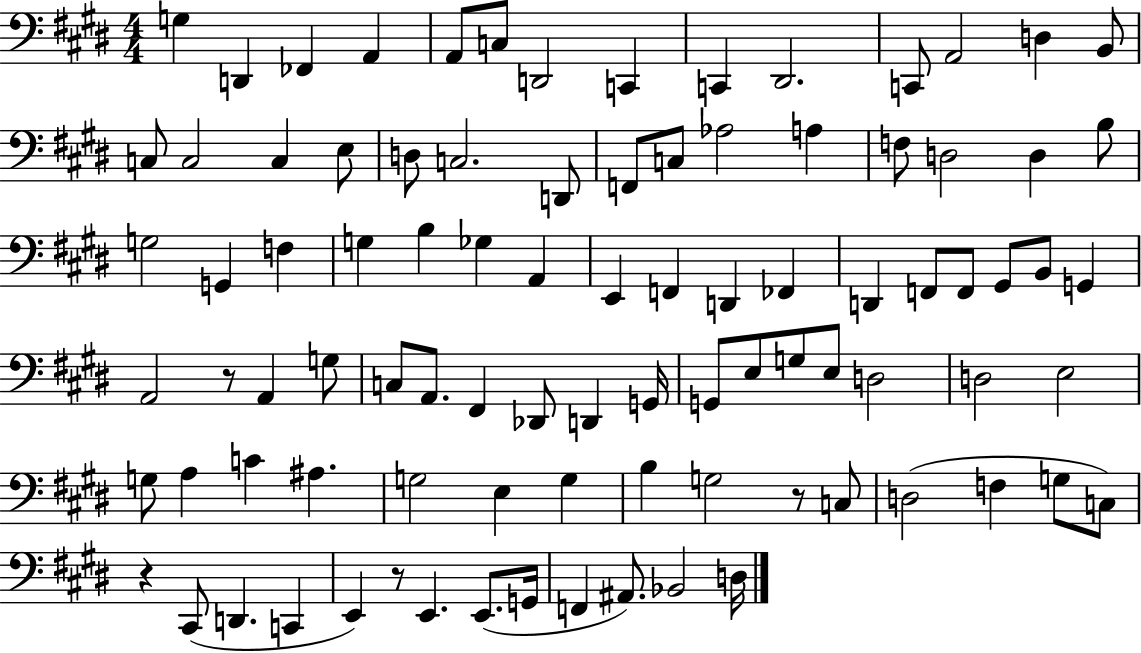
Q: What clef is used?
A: bass